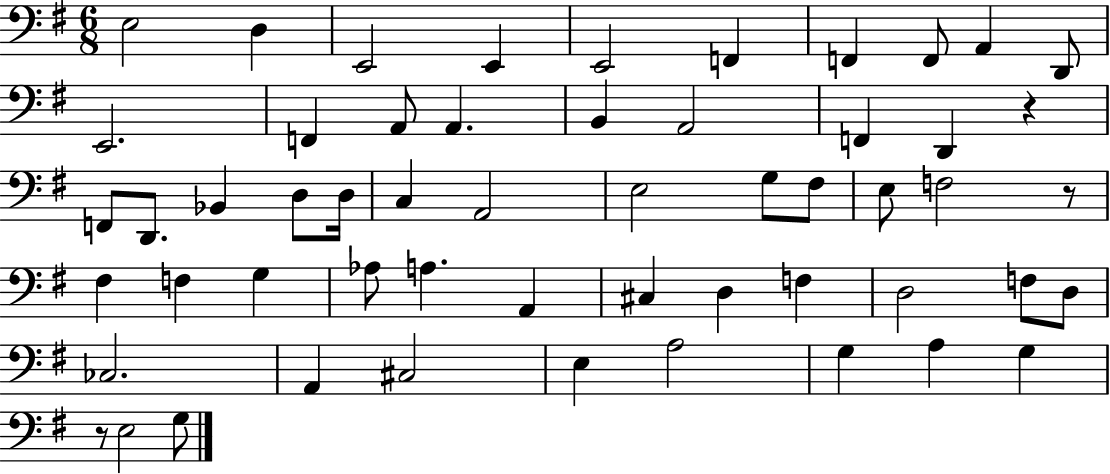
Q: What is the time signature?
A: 6/8